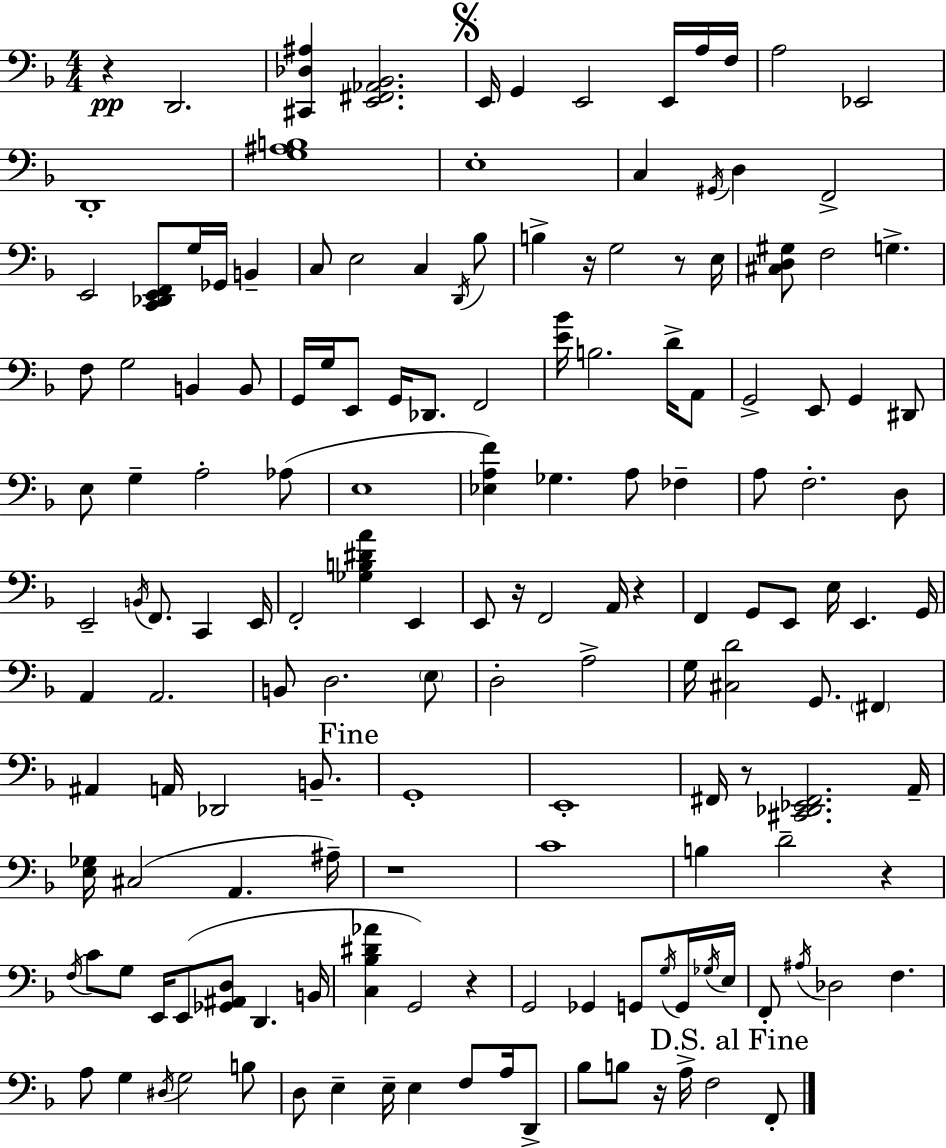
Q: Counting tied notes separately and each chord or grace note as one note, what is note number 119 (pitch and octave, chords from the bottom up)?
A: G2